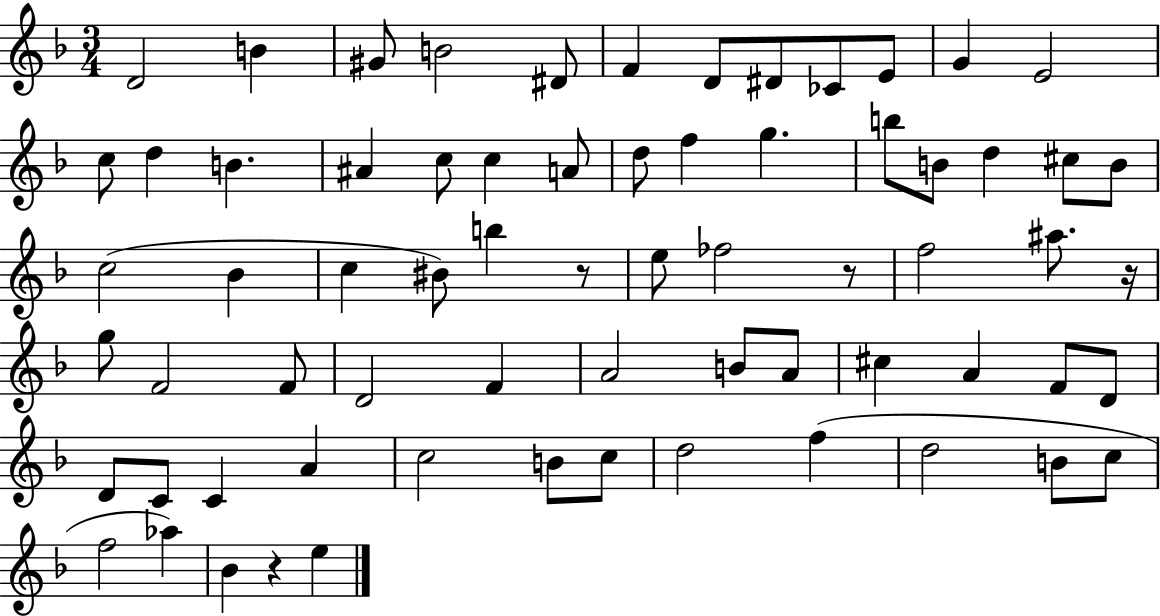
{
  \clef treble
  \numericTimeSignature
  \time 3/4
  \key f \major
  d'2 b'4 | gis'8 b'2 dis'8 | f'4 d'8 dis'8 ces'8 e'8 | g'4 e'2 | \break c''8 d''4 b'4. | ais'4 c''8 c''4 a'8 | d''8 f''4 g''4. | b''8 b'8 d''4 cis''8 b'8 | \break c''2( bes'4 | c''4 bis'8) b''4 r8 | e''8 fes''2 r8 | f''2 ais''8. r16 | \break g''8 f'2 f'8 | d'2 f'4 | a'2 b'8 a'8 | cis''4 a'4 f'8 d'8 | \break d'8 c'8 c'4 a'4 | c''2 b'8 c''8 | d''2 f''4( | d''2 b'8 c''8 | \break f''2 aes''4) | bes'4 r4 e''4 | \bar "|."
}